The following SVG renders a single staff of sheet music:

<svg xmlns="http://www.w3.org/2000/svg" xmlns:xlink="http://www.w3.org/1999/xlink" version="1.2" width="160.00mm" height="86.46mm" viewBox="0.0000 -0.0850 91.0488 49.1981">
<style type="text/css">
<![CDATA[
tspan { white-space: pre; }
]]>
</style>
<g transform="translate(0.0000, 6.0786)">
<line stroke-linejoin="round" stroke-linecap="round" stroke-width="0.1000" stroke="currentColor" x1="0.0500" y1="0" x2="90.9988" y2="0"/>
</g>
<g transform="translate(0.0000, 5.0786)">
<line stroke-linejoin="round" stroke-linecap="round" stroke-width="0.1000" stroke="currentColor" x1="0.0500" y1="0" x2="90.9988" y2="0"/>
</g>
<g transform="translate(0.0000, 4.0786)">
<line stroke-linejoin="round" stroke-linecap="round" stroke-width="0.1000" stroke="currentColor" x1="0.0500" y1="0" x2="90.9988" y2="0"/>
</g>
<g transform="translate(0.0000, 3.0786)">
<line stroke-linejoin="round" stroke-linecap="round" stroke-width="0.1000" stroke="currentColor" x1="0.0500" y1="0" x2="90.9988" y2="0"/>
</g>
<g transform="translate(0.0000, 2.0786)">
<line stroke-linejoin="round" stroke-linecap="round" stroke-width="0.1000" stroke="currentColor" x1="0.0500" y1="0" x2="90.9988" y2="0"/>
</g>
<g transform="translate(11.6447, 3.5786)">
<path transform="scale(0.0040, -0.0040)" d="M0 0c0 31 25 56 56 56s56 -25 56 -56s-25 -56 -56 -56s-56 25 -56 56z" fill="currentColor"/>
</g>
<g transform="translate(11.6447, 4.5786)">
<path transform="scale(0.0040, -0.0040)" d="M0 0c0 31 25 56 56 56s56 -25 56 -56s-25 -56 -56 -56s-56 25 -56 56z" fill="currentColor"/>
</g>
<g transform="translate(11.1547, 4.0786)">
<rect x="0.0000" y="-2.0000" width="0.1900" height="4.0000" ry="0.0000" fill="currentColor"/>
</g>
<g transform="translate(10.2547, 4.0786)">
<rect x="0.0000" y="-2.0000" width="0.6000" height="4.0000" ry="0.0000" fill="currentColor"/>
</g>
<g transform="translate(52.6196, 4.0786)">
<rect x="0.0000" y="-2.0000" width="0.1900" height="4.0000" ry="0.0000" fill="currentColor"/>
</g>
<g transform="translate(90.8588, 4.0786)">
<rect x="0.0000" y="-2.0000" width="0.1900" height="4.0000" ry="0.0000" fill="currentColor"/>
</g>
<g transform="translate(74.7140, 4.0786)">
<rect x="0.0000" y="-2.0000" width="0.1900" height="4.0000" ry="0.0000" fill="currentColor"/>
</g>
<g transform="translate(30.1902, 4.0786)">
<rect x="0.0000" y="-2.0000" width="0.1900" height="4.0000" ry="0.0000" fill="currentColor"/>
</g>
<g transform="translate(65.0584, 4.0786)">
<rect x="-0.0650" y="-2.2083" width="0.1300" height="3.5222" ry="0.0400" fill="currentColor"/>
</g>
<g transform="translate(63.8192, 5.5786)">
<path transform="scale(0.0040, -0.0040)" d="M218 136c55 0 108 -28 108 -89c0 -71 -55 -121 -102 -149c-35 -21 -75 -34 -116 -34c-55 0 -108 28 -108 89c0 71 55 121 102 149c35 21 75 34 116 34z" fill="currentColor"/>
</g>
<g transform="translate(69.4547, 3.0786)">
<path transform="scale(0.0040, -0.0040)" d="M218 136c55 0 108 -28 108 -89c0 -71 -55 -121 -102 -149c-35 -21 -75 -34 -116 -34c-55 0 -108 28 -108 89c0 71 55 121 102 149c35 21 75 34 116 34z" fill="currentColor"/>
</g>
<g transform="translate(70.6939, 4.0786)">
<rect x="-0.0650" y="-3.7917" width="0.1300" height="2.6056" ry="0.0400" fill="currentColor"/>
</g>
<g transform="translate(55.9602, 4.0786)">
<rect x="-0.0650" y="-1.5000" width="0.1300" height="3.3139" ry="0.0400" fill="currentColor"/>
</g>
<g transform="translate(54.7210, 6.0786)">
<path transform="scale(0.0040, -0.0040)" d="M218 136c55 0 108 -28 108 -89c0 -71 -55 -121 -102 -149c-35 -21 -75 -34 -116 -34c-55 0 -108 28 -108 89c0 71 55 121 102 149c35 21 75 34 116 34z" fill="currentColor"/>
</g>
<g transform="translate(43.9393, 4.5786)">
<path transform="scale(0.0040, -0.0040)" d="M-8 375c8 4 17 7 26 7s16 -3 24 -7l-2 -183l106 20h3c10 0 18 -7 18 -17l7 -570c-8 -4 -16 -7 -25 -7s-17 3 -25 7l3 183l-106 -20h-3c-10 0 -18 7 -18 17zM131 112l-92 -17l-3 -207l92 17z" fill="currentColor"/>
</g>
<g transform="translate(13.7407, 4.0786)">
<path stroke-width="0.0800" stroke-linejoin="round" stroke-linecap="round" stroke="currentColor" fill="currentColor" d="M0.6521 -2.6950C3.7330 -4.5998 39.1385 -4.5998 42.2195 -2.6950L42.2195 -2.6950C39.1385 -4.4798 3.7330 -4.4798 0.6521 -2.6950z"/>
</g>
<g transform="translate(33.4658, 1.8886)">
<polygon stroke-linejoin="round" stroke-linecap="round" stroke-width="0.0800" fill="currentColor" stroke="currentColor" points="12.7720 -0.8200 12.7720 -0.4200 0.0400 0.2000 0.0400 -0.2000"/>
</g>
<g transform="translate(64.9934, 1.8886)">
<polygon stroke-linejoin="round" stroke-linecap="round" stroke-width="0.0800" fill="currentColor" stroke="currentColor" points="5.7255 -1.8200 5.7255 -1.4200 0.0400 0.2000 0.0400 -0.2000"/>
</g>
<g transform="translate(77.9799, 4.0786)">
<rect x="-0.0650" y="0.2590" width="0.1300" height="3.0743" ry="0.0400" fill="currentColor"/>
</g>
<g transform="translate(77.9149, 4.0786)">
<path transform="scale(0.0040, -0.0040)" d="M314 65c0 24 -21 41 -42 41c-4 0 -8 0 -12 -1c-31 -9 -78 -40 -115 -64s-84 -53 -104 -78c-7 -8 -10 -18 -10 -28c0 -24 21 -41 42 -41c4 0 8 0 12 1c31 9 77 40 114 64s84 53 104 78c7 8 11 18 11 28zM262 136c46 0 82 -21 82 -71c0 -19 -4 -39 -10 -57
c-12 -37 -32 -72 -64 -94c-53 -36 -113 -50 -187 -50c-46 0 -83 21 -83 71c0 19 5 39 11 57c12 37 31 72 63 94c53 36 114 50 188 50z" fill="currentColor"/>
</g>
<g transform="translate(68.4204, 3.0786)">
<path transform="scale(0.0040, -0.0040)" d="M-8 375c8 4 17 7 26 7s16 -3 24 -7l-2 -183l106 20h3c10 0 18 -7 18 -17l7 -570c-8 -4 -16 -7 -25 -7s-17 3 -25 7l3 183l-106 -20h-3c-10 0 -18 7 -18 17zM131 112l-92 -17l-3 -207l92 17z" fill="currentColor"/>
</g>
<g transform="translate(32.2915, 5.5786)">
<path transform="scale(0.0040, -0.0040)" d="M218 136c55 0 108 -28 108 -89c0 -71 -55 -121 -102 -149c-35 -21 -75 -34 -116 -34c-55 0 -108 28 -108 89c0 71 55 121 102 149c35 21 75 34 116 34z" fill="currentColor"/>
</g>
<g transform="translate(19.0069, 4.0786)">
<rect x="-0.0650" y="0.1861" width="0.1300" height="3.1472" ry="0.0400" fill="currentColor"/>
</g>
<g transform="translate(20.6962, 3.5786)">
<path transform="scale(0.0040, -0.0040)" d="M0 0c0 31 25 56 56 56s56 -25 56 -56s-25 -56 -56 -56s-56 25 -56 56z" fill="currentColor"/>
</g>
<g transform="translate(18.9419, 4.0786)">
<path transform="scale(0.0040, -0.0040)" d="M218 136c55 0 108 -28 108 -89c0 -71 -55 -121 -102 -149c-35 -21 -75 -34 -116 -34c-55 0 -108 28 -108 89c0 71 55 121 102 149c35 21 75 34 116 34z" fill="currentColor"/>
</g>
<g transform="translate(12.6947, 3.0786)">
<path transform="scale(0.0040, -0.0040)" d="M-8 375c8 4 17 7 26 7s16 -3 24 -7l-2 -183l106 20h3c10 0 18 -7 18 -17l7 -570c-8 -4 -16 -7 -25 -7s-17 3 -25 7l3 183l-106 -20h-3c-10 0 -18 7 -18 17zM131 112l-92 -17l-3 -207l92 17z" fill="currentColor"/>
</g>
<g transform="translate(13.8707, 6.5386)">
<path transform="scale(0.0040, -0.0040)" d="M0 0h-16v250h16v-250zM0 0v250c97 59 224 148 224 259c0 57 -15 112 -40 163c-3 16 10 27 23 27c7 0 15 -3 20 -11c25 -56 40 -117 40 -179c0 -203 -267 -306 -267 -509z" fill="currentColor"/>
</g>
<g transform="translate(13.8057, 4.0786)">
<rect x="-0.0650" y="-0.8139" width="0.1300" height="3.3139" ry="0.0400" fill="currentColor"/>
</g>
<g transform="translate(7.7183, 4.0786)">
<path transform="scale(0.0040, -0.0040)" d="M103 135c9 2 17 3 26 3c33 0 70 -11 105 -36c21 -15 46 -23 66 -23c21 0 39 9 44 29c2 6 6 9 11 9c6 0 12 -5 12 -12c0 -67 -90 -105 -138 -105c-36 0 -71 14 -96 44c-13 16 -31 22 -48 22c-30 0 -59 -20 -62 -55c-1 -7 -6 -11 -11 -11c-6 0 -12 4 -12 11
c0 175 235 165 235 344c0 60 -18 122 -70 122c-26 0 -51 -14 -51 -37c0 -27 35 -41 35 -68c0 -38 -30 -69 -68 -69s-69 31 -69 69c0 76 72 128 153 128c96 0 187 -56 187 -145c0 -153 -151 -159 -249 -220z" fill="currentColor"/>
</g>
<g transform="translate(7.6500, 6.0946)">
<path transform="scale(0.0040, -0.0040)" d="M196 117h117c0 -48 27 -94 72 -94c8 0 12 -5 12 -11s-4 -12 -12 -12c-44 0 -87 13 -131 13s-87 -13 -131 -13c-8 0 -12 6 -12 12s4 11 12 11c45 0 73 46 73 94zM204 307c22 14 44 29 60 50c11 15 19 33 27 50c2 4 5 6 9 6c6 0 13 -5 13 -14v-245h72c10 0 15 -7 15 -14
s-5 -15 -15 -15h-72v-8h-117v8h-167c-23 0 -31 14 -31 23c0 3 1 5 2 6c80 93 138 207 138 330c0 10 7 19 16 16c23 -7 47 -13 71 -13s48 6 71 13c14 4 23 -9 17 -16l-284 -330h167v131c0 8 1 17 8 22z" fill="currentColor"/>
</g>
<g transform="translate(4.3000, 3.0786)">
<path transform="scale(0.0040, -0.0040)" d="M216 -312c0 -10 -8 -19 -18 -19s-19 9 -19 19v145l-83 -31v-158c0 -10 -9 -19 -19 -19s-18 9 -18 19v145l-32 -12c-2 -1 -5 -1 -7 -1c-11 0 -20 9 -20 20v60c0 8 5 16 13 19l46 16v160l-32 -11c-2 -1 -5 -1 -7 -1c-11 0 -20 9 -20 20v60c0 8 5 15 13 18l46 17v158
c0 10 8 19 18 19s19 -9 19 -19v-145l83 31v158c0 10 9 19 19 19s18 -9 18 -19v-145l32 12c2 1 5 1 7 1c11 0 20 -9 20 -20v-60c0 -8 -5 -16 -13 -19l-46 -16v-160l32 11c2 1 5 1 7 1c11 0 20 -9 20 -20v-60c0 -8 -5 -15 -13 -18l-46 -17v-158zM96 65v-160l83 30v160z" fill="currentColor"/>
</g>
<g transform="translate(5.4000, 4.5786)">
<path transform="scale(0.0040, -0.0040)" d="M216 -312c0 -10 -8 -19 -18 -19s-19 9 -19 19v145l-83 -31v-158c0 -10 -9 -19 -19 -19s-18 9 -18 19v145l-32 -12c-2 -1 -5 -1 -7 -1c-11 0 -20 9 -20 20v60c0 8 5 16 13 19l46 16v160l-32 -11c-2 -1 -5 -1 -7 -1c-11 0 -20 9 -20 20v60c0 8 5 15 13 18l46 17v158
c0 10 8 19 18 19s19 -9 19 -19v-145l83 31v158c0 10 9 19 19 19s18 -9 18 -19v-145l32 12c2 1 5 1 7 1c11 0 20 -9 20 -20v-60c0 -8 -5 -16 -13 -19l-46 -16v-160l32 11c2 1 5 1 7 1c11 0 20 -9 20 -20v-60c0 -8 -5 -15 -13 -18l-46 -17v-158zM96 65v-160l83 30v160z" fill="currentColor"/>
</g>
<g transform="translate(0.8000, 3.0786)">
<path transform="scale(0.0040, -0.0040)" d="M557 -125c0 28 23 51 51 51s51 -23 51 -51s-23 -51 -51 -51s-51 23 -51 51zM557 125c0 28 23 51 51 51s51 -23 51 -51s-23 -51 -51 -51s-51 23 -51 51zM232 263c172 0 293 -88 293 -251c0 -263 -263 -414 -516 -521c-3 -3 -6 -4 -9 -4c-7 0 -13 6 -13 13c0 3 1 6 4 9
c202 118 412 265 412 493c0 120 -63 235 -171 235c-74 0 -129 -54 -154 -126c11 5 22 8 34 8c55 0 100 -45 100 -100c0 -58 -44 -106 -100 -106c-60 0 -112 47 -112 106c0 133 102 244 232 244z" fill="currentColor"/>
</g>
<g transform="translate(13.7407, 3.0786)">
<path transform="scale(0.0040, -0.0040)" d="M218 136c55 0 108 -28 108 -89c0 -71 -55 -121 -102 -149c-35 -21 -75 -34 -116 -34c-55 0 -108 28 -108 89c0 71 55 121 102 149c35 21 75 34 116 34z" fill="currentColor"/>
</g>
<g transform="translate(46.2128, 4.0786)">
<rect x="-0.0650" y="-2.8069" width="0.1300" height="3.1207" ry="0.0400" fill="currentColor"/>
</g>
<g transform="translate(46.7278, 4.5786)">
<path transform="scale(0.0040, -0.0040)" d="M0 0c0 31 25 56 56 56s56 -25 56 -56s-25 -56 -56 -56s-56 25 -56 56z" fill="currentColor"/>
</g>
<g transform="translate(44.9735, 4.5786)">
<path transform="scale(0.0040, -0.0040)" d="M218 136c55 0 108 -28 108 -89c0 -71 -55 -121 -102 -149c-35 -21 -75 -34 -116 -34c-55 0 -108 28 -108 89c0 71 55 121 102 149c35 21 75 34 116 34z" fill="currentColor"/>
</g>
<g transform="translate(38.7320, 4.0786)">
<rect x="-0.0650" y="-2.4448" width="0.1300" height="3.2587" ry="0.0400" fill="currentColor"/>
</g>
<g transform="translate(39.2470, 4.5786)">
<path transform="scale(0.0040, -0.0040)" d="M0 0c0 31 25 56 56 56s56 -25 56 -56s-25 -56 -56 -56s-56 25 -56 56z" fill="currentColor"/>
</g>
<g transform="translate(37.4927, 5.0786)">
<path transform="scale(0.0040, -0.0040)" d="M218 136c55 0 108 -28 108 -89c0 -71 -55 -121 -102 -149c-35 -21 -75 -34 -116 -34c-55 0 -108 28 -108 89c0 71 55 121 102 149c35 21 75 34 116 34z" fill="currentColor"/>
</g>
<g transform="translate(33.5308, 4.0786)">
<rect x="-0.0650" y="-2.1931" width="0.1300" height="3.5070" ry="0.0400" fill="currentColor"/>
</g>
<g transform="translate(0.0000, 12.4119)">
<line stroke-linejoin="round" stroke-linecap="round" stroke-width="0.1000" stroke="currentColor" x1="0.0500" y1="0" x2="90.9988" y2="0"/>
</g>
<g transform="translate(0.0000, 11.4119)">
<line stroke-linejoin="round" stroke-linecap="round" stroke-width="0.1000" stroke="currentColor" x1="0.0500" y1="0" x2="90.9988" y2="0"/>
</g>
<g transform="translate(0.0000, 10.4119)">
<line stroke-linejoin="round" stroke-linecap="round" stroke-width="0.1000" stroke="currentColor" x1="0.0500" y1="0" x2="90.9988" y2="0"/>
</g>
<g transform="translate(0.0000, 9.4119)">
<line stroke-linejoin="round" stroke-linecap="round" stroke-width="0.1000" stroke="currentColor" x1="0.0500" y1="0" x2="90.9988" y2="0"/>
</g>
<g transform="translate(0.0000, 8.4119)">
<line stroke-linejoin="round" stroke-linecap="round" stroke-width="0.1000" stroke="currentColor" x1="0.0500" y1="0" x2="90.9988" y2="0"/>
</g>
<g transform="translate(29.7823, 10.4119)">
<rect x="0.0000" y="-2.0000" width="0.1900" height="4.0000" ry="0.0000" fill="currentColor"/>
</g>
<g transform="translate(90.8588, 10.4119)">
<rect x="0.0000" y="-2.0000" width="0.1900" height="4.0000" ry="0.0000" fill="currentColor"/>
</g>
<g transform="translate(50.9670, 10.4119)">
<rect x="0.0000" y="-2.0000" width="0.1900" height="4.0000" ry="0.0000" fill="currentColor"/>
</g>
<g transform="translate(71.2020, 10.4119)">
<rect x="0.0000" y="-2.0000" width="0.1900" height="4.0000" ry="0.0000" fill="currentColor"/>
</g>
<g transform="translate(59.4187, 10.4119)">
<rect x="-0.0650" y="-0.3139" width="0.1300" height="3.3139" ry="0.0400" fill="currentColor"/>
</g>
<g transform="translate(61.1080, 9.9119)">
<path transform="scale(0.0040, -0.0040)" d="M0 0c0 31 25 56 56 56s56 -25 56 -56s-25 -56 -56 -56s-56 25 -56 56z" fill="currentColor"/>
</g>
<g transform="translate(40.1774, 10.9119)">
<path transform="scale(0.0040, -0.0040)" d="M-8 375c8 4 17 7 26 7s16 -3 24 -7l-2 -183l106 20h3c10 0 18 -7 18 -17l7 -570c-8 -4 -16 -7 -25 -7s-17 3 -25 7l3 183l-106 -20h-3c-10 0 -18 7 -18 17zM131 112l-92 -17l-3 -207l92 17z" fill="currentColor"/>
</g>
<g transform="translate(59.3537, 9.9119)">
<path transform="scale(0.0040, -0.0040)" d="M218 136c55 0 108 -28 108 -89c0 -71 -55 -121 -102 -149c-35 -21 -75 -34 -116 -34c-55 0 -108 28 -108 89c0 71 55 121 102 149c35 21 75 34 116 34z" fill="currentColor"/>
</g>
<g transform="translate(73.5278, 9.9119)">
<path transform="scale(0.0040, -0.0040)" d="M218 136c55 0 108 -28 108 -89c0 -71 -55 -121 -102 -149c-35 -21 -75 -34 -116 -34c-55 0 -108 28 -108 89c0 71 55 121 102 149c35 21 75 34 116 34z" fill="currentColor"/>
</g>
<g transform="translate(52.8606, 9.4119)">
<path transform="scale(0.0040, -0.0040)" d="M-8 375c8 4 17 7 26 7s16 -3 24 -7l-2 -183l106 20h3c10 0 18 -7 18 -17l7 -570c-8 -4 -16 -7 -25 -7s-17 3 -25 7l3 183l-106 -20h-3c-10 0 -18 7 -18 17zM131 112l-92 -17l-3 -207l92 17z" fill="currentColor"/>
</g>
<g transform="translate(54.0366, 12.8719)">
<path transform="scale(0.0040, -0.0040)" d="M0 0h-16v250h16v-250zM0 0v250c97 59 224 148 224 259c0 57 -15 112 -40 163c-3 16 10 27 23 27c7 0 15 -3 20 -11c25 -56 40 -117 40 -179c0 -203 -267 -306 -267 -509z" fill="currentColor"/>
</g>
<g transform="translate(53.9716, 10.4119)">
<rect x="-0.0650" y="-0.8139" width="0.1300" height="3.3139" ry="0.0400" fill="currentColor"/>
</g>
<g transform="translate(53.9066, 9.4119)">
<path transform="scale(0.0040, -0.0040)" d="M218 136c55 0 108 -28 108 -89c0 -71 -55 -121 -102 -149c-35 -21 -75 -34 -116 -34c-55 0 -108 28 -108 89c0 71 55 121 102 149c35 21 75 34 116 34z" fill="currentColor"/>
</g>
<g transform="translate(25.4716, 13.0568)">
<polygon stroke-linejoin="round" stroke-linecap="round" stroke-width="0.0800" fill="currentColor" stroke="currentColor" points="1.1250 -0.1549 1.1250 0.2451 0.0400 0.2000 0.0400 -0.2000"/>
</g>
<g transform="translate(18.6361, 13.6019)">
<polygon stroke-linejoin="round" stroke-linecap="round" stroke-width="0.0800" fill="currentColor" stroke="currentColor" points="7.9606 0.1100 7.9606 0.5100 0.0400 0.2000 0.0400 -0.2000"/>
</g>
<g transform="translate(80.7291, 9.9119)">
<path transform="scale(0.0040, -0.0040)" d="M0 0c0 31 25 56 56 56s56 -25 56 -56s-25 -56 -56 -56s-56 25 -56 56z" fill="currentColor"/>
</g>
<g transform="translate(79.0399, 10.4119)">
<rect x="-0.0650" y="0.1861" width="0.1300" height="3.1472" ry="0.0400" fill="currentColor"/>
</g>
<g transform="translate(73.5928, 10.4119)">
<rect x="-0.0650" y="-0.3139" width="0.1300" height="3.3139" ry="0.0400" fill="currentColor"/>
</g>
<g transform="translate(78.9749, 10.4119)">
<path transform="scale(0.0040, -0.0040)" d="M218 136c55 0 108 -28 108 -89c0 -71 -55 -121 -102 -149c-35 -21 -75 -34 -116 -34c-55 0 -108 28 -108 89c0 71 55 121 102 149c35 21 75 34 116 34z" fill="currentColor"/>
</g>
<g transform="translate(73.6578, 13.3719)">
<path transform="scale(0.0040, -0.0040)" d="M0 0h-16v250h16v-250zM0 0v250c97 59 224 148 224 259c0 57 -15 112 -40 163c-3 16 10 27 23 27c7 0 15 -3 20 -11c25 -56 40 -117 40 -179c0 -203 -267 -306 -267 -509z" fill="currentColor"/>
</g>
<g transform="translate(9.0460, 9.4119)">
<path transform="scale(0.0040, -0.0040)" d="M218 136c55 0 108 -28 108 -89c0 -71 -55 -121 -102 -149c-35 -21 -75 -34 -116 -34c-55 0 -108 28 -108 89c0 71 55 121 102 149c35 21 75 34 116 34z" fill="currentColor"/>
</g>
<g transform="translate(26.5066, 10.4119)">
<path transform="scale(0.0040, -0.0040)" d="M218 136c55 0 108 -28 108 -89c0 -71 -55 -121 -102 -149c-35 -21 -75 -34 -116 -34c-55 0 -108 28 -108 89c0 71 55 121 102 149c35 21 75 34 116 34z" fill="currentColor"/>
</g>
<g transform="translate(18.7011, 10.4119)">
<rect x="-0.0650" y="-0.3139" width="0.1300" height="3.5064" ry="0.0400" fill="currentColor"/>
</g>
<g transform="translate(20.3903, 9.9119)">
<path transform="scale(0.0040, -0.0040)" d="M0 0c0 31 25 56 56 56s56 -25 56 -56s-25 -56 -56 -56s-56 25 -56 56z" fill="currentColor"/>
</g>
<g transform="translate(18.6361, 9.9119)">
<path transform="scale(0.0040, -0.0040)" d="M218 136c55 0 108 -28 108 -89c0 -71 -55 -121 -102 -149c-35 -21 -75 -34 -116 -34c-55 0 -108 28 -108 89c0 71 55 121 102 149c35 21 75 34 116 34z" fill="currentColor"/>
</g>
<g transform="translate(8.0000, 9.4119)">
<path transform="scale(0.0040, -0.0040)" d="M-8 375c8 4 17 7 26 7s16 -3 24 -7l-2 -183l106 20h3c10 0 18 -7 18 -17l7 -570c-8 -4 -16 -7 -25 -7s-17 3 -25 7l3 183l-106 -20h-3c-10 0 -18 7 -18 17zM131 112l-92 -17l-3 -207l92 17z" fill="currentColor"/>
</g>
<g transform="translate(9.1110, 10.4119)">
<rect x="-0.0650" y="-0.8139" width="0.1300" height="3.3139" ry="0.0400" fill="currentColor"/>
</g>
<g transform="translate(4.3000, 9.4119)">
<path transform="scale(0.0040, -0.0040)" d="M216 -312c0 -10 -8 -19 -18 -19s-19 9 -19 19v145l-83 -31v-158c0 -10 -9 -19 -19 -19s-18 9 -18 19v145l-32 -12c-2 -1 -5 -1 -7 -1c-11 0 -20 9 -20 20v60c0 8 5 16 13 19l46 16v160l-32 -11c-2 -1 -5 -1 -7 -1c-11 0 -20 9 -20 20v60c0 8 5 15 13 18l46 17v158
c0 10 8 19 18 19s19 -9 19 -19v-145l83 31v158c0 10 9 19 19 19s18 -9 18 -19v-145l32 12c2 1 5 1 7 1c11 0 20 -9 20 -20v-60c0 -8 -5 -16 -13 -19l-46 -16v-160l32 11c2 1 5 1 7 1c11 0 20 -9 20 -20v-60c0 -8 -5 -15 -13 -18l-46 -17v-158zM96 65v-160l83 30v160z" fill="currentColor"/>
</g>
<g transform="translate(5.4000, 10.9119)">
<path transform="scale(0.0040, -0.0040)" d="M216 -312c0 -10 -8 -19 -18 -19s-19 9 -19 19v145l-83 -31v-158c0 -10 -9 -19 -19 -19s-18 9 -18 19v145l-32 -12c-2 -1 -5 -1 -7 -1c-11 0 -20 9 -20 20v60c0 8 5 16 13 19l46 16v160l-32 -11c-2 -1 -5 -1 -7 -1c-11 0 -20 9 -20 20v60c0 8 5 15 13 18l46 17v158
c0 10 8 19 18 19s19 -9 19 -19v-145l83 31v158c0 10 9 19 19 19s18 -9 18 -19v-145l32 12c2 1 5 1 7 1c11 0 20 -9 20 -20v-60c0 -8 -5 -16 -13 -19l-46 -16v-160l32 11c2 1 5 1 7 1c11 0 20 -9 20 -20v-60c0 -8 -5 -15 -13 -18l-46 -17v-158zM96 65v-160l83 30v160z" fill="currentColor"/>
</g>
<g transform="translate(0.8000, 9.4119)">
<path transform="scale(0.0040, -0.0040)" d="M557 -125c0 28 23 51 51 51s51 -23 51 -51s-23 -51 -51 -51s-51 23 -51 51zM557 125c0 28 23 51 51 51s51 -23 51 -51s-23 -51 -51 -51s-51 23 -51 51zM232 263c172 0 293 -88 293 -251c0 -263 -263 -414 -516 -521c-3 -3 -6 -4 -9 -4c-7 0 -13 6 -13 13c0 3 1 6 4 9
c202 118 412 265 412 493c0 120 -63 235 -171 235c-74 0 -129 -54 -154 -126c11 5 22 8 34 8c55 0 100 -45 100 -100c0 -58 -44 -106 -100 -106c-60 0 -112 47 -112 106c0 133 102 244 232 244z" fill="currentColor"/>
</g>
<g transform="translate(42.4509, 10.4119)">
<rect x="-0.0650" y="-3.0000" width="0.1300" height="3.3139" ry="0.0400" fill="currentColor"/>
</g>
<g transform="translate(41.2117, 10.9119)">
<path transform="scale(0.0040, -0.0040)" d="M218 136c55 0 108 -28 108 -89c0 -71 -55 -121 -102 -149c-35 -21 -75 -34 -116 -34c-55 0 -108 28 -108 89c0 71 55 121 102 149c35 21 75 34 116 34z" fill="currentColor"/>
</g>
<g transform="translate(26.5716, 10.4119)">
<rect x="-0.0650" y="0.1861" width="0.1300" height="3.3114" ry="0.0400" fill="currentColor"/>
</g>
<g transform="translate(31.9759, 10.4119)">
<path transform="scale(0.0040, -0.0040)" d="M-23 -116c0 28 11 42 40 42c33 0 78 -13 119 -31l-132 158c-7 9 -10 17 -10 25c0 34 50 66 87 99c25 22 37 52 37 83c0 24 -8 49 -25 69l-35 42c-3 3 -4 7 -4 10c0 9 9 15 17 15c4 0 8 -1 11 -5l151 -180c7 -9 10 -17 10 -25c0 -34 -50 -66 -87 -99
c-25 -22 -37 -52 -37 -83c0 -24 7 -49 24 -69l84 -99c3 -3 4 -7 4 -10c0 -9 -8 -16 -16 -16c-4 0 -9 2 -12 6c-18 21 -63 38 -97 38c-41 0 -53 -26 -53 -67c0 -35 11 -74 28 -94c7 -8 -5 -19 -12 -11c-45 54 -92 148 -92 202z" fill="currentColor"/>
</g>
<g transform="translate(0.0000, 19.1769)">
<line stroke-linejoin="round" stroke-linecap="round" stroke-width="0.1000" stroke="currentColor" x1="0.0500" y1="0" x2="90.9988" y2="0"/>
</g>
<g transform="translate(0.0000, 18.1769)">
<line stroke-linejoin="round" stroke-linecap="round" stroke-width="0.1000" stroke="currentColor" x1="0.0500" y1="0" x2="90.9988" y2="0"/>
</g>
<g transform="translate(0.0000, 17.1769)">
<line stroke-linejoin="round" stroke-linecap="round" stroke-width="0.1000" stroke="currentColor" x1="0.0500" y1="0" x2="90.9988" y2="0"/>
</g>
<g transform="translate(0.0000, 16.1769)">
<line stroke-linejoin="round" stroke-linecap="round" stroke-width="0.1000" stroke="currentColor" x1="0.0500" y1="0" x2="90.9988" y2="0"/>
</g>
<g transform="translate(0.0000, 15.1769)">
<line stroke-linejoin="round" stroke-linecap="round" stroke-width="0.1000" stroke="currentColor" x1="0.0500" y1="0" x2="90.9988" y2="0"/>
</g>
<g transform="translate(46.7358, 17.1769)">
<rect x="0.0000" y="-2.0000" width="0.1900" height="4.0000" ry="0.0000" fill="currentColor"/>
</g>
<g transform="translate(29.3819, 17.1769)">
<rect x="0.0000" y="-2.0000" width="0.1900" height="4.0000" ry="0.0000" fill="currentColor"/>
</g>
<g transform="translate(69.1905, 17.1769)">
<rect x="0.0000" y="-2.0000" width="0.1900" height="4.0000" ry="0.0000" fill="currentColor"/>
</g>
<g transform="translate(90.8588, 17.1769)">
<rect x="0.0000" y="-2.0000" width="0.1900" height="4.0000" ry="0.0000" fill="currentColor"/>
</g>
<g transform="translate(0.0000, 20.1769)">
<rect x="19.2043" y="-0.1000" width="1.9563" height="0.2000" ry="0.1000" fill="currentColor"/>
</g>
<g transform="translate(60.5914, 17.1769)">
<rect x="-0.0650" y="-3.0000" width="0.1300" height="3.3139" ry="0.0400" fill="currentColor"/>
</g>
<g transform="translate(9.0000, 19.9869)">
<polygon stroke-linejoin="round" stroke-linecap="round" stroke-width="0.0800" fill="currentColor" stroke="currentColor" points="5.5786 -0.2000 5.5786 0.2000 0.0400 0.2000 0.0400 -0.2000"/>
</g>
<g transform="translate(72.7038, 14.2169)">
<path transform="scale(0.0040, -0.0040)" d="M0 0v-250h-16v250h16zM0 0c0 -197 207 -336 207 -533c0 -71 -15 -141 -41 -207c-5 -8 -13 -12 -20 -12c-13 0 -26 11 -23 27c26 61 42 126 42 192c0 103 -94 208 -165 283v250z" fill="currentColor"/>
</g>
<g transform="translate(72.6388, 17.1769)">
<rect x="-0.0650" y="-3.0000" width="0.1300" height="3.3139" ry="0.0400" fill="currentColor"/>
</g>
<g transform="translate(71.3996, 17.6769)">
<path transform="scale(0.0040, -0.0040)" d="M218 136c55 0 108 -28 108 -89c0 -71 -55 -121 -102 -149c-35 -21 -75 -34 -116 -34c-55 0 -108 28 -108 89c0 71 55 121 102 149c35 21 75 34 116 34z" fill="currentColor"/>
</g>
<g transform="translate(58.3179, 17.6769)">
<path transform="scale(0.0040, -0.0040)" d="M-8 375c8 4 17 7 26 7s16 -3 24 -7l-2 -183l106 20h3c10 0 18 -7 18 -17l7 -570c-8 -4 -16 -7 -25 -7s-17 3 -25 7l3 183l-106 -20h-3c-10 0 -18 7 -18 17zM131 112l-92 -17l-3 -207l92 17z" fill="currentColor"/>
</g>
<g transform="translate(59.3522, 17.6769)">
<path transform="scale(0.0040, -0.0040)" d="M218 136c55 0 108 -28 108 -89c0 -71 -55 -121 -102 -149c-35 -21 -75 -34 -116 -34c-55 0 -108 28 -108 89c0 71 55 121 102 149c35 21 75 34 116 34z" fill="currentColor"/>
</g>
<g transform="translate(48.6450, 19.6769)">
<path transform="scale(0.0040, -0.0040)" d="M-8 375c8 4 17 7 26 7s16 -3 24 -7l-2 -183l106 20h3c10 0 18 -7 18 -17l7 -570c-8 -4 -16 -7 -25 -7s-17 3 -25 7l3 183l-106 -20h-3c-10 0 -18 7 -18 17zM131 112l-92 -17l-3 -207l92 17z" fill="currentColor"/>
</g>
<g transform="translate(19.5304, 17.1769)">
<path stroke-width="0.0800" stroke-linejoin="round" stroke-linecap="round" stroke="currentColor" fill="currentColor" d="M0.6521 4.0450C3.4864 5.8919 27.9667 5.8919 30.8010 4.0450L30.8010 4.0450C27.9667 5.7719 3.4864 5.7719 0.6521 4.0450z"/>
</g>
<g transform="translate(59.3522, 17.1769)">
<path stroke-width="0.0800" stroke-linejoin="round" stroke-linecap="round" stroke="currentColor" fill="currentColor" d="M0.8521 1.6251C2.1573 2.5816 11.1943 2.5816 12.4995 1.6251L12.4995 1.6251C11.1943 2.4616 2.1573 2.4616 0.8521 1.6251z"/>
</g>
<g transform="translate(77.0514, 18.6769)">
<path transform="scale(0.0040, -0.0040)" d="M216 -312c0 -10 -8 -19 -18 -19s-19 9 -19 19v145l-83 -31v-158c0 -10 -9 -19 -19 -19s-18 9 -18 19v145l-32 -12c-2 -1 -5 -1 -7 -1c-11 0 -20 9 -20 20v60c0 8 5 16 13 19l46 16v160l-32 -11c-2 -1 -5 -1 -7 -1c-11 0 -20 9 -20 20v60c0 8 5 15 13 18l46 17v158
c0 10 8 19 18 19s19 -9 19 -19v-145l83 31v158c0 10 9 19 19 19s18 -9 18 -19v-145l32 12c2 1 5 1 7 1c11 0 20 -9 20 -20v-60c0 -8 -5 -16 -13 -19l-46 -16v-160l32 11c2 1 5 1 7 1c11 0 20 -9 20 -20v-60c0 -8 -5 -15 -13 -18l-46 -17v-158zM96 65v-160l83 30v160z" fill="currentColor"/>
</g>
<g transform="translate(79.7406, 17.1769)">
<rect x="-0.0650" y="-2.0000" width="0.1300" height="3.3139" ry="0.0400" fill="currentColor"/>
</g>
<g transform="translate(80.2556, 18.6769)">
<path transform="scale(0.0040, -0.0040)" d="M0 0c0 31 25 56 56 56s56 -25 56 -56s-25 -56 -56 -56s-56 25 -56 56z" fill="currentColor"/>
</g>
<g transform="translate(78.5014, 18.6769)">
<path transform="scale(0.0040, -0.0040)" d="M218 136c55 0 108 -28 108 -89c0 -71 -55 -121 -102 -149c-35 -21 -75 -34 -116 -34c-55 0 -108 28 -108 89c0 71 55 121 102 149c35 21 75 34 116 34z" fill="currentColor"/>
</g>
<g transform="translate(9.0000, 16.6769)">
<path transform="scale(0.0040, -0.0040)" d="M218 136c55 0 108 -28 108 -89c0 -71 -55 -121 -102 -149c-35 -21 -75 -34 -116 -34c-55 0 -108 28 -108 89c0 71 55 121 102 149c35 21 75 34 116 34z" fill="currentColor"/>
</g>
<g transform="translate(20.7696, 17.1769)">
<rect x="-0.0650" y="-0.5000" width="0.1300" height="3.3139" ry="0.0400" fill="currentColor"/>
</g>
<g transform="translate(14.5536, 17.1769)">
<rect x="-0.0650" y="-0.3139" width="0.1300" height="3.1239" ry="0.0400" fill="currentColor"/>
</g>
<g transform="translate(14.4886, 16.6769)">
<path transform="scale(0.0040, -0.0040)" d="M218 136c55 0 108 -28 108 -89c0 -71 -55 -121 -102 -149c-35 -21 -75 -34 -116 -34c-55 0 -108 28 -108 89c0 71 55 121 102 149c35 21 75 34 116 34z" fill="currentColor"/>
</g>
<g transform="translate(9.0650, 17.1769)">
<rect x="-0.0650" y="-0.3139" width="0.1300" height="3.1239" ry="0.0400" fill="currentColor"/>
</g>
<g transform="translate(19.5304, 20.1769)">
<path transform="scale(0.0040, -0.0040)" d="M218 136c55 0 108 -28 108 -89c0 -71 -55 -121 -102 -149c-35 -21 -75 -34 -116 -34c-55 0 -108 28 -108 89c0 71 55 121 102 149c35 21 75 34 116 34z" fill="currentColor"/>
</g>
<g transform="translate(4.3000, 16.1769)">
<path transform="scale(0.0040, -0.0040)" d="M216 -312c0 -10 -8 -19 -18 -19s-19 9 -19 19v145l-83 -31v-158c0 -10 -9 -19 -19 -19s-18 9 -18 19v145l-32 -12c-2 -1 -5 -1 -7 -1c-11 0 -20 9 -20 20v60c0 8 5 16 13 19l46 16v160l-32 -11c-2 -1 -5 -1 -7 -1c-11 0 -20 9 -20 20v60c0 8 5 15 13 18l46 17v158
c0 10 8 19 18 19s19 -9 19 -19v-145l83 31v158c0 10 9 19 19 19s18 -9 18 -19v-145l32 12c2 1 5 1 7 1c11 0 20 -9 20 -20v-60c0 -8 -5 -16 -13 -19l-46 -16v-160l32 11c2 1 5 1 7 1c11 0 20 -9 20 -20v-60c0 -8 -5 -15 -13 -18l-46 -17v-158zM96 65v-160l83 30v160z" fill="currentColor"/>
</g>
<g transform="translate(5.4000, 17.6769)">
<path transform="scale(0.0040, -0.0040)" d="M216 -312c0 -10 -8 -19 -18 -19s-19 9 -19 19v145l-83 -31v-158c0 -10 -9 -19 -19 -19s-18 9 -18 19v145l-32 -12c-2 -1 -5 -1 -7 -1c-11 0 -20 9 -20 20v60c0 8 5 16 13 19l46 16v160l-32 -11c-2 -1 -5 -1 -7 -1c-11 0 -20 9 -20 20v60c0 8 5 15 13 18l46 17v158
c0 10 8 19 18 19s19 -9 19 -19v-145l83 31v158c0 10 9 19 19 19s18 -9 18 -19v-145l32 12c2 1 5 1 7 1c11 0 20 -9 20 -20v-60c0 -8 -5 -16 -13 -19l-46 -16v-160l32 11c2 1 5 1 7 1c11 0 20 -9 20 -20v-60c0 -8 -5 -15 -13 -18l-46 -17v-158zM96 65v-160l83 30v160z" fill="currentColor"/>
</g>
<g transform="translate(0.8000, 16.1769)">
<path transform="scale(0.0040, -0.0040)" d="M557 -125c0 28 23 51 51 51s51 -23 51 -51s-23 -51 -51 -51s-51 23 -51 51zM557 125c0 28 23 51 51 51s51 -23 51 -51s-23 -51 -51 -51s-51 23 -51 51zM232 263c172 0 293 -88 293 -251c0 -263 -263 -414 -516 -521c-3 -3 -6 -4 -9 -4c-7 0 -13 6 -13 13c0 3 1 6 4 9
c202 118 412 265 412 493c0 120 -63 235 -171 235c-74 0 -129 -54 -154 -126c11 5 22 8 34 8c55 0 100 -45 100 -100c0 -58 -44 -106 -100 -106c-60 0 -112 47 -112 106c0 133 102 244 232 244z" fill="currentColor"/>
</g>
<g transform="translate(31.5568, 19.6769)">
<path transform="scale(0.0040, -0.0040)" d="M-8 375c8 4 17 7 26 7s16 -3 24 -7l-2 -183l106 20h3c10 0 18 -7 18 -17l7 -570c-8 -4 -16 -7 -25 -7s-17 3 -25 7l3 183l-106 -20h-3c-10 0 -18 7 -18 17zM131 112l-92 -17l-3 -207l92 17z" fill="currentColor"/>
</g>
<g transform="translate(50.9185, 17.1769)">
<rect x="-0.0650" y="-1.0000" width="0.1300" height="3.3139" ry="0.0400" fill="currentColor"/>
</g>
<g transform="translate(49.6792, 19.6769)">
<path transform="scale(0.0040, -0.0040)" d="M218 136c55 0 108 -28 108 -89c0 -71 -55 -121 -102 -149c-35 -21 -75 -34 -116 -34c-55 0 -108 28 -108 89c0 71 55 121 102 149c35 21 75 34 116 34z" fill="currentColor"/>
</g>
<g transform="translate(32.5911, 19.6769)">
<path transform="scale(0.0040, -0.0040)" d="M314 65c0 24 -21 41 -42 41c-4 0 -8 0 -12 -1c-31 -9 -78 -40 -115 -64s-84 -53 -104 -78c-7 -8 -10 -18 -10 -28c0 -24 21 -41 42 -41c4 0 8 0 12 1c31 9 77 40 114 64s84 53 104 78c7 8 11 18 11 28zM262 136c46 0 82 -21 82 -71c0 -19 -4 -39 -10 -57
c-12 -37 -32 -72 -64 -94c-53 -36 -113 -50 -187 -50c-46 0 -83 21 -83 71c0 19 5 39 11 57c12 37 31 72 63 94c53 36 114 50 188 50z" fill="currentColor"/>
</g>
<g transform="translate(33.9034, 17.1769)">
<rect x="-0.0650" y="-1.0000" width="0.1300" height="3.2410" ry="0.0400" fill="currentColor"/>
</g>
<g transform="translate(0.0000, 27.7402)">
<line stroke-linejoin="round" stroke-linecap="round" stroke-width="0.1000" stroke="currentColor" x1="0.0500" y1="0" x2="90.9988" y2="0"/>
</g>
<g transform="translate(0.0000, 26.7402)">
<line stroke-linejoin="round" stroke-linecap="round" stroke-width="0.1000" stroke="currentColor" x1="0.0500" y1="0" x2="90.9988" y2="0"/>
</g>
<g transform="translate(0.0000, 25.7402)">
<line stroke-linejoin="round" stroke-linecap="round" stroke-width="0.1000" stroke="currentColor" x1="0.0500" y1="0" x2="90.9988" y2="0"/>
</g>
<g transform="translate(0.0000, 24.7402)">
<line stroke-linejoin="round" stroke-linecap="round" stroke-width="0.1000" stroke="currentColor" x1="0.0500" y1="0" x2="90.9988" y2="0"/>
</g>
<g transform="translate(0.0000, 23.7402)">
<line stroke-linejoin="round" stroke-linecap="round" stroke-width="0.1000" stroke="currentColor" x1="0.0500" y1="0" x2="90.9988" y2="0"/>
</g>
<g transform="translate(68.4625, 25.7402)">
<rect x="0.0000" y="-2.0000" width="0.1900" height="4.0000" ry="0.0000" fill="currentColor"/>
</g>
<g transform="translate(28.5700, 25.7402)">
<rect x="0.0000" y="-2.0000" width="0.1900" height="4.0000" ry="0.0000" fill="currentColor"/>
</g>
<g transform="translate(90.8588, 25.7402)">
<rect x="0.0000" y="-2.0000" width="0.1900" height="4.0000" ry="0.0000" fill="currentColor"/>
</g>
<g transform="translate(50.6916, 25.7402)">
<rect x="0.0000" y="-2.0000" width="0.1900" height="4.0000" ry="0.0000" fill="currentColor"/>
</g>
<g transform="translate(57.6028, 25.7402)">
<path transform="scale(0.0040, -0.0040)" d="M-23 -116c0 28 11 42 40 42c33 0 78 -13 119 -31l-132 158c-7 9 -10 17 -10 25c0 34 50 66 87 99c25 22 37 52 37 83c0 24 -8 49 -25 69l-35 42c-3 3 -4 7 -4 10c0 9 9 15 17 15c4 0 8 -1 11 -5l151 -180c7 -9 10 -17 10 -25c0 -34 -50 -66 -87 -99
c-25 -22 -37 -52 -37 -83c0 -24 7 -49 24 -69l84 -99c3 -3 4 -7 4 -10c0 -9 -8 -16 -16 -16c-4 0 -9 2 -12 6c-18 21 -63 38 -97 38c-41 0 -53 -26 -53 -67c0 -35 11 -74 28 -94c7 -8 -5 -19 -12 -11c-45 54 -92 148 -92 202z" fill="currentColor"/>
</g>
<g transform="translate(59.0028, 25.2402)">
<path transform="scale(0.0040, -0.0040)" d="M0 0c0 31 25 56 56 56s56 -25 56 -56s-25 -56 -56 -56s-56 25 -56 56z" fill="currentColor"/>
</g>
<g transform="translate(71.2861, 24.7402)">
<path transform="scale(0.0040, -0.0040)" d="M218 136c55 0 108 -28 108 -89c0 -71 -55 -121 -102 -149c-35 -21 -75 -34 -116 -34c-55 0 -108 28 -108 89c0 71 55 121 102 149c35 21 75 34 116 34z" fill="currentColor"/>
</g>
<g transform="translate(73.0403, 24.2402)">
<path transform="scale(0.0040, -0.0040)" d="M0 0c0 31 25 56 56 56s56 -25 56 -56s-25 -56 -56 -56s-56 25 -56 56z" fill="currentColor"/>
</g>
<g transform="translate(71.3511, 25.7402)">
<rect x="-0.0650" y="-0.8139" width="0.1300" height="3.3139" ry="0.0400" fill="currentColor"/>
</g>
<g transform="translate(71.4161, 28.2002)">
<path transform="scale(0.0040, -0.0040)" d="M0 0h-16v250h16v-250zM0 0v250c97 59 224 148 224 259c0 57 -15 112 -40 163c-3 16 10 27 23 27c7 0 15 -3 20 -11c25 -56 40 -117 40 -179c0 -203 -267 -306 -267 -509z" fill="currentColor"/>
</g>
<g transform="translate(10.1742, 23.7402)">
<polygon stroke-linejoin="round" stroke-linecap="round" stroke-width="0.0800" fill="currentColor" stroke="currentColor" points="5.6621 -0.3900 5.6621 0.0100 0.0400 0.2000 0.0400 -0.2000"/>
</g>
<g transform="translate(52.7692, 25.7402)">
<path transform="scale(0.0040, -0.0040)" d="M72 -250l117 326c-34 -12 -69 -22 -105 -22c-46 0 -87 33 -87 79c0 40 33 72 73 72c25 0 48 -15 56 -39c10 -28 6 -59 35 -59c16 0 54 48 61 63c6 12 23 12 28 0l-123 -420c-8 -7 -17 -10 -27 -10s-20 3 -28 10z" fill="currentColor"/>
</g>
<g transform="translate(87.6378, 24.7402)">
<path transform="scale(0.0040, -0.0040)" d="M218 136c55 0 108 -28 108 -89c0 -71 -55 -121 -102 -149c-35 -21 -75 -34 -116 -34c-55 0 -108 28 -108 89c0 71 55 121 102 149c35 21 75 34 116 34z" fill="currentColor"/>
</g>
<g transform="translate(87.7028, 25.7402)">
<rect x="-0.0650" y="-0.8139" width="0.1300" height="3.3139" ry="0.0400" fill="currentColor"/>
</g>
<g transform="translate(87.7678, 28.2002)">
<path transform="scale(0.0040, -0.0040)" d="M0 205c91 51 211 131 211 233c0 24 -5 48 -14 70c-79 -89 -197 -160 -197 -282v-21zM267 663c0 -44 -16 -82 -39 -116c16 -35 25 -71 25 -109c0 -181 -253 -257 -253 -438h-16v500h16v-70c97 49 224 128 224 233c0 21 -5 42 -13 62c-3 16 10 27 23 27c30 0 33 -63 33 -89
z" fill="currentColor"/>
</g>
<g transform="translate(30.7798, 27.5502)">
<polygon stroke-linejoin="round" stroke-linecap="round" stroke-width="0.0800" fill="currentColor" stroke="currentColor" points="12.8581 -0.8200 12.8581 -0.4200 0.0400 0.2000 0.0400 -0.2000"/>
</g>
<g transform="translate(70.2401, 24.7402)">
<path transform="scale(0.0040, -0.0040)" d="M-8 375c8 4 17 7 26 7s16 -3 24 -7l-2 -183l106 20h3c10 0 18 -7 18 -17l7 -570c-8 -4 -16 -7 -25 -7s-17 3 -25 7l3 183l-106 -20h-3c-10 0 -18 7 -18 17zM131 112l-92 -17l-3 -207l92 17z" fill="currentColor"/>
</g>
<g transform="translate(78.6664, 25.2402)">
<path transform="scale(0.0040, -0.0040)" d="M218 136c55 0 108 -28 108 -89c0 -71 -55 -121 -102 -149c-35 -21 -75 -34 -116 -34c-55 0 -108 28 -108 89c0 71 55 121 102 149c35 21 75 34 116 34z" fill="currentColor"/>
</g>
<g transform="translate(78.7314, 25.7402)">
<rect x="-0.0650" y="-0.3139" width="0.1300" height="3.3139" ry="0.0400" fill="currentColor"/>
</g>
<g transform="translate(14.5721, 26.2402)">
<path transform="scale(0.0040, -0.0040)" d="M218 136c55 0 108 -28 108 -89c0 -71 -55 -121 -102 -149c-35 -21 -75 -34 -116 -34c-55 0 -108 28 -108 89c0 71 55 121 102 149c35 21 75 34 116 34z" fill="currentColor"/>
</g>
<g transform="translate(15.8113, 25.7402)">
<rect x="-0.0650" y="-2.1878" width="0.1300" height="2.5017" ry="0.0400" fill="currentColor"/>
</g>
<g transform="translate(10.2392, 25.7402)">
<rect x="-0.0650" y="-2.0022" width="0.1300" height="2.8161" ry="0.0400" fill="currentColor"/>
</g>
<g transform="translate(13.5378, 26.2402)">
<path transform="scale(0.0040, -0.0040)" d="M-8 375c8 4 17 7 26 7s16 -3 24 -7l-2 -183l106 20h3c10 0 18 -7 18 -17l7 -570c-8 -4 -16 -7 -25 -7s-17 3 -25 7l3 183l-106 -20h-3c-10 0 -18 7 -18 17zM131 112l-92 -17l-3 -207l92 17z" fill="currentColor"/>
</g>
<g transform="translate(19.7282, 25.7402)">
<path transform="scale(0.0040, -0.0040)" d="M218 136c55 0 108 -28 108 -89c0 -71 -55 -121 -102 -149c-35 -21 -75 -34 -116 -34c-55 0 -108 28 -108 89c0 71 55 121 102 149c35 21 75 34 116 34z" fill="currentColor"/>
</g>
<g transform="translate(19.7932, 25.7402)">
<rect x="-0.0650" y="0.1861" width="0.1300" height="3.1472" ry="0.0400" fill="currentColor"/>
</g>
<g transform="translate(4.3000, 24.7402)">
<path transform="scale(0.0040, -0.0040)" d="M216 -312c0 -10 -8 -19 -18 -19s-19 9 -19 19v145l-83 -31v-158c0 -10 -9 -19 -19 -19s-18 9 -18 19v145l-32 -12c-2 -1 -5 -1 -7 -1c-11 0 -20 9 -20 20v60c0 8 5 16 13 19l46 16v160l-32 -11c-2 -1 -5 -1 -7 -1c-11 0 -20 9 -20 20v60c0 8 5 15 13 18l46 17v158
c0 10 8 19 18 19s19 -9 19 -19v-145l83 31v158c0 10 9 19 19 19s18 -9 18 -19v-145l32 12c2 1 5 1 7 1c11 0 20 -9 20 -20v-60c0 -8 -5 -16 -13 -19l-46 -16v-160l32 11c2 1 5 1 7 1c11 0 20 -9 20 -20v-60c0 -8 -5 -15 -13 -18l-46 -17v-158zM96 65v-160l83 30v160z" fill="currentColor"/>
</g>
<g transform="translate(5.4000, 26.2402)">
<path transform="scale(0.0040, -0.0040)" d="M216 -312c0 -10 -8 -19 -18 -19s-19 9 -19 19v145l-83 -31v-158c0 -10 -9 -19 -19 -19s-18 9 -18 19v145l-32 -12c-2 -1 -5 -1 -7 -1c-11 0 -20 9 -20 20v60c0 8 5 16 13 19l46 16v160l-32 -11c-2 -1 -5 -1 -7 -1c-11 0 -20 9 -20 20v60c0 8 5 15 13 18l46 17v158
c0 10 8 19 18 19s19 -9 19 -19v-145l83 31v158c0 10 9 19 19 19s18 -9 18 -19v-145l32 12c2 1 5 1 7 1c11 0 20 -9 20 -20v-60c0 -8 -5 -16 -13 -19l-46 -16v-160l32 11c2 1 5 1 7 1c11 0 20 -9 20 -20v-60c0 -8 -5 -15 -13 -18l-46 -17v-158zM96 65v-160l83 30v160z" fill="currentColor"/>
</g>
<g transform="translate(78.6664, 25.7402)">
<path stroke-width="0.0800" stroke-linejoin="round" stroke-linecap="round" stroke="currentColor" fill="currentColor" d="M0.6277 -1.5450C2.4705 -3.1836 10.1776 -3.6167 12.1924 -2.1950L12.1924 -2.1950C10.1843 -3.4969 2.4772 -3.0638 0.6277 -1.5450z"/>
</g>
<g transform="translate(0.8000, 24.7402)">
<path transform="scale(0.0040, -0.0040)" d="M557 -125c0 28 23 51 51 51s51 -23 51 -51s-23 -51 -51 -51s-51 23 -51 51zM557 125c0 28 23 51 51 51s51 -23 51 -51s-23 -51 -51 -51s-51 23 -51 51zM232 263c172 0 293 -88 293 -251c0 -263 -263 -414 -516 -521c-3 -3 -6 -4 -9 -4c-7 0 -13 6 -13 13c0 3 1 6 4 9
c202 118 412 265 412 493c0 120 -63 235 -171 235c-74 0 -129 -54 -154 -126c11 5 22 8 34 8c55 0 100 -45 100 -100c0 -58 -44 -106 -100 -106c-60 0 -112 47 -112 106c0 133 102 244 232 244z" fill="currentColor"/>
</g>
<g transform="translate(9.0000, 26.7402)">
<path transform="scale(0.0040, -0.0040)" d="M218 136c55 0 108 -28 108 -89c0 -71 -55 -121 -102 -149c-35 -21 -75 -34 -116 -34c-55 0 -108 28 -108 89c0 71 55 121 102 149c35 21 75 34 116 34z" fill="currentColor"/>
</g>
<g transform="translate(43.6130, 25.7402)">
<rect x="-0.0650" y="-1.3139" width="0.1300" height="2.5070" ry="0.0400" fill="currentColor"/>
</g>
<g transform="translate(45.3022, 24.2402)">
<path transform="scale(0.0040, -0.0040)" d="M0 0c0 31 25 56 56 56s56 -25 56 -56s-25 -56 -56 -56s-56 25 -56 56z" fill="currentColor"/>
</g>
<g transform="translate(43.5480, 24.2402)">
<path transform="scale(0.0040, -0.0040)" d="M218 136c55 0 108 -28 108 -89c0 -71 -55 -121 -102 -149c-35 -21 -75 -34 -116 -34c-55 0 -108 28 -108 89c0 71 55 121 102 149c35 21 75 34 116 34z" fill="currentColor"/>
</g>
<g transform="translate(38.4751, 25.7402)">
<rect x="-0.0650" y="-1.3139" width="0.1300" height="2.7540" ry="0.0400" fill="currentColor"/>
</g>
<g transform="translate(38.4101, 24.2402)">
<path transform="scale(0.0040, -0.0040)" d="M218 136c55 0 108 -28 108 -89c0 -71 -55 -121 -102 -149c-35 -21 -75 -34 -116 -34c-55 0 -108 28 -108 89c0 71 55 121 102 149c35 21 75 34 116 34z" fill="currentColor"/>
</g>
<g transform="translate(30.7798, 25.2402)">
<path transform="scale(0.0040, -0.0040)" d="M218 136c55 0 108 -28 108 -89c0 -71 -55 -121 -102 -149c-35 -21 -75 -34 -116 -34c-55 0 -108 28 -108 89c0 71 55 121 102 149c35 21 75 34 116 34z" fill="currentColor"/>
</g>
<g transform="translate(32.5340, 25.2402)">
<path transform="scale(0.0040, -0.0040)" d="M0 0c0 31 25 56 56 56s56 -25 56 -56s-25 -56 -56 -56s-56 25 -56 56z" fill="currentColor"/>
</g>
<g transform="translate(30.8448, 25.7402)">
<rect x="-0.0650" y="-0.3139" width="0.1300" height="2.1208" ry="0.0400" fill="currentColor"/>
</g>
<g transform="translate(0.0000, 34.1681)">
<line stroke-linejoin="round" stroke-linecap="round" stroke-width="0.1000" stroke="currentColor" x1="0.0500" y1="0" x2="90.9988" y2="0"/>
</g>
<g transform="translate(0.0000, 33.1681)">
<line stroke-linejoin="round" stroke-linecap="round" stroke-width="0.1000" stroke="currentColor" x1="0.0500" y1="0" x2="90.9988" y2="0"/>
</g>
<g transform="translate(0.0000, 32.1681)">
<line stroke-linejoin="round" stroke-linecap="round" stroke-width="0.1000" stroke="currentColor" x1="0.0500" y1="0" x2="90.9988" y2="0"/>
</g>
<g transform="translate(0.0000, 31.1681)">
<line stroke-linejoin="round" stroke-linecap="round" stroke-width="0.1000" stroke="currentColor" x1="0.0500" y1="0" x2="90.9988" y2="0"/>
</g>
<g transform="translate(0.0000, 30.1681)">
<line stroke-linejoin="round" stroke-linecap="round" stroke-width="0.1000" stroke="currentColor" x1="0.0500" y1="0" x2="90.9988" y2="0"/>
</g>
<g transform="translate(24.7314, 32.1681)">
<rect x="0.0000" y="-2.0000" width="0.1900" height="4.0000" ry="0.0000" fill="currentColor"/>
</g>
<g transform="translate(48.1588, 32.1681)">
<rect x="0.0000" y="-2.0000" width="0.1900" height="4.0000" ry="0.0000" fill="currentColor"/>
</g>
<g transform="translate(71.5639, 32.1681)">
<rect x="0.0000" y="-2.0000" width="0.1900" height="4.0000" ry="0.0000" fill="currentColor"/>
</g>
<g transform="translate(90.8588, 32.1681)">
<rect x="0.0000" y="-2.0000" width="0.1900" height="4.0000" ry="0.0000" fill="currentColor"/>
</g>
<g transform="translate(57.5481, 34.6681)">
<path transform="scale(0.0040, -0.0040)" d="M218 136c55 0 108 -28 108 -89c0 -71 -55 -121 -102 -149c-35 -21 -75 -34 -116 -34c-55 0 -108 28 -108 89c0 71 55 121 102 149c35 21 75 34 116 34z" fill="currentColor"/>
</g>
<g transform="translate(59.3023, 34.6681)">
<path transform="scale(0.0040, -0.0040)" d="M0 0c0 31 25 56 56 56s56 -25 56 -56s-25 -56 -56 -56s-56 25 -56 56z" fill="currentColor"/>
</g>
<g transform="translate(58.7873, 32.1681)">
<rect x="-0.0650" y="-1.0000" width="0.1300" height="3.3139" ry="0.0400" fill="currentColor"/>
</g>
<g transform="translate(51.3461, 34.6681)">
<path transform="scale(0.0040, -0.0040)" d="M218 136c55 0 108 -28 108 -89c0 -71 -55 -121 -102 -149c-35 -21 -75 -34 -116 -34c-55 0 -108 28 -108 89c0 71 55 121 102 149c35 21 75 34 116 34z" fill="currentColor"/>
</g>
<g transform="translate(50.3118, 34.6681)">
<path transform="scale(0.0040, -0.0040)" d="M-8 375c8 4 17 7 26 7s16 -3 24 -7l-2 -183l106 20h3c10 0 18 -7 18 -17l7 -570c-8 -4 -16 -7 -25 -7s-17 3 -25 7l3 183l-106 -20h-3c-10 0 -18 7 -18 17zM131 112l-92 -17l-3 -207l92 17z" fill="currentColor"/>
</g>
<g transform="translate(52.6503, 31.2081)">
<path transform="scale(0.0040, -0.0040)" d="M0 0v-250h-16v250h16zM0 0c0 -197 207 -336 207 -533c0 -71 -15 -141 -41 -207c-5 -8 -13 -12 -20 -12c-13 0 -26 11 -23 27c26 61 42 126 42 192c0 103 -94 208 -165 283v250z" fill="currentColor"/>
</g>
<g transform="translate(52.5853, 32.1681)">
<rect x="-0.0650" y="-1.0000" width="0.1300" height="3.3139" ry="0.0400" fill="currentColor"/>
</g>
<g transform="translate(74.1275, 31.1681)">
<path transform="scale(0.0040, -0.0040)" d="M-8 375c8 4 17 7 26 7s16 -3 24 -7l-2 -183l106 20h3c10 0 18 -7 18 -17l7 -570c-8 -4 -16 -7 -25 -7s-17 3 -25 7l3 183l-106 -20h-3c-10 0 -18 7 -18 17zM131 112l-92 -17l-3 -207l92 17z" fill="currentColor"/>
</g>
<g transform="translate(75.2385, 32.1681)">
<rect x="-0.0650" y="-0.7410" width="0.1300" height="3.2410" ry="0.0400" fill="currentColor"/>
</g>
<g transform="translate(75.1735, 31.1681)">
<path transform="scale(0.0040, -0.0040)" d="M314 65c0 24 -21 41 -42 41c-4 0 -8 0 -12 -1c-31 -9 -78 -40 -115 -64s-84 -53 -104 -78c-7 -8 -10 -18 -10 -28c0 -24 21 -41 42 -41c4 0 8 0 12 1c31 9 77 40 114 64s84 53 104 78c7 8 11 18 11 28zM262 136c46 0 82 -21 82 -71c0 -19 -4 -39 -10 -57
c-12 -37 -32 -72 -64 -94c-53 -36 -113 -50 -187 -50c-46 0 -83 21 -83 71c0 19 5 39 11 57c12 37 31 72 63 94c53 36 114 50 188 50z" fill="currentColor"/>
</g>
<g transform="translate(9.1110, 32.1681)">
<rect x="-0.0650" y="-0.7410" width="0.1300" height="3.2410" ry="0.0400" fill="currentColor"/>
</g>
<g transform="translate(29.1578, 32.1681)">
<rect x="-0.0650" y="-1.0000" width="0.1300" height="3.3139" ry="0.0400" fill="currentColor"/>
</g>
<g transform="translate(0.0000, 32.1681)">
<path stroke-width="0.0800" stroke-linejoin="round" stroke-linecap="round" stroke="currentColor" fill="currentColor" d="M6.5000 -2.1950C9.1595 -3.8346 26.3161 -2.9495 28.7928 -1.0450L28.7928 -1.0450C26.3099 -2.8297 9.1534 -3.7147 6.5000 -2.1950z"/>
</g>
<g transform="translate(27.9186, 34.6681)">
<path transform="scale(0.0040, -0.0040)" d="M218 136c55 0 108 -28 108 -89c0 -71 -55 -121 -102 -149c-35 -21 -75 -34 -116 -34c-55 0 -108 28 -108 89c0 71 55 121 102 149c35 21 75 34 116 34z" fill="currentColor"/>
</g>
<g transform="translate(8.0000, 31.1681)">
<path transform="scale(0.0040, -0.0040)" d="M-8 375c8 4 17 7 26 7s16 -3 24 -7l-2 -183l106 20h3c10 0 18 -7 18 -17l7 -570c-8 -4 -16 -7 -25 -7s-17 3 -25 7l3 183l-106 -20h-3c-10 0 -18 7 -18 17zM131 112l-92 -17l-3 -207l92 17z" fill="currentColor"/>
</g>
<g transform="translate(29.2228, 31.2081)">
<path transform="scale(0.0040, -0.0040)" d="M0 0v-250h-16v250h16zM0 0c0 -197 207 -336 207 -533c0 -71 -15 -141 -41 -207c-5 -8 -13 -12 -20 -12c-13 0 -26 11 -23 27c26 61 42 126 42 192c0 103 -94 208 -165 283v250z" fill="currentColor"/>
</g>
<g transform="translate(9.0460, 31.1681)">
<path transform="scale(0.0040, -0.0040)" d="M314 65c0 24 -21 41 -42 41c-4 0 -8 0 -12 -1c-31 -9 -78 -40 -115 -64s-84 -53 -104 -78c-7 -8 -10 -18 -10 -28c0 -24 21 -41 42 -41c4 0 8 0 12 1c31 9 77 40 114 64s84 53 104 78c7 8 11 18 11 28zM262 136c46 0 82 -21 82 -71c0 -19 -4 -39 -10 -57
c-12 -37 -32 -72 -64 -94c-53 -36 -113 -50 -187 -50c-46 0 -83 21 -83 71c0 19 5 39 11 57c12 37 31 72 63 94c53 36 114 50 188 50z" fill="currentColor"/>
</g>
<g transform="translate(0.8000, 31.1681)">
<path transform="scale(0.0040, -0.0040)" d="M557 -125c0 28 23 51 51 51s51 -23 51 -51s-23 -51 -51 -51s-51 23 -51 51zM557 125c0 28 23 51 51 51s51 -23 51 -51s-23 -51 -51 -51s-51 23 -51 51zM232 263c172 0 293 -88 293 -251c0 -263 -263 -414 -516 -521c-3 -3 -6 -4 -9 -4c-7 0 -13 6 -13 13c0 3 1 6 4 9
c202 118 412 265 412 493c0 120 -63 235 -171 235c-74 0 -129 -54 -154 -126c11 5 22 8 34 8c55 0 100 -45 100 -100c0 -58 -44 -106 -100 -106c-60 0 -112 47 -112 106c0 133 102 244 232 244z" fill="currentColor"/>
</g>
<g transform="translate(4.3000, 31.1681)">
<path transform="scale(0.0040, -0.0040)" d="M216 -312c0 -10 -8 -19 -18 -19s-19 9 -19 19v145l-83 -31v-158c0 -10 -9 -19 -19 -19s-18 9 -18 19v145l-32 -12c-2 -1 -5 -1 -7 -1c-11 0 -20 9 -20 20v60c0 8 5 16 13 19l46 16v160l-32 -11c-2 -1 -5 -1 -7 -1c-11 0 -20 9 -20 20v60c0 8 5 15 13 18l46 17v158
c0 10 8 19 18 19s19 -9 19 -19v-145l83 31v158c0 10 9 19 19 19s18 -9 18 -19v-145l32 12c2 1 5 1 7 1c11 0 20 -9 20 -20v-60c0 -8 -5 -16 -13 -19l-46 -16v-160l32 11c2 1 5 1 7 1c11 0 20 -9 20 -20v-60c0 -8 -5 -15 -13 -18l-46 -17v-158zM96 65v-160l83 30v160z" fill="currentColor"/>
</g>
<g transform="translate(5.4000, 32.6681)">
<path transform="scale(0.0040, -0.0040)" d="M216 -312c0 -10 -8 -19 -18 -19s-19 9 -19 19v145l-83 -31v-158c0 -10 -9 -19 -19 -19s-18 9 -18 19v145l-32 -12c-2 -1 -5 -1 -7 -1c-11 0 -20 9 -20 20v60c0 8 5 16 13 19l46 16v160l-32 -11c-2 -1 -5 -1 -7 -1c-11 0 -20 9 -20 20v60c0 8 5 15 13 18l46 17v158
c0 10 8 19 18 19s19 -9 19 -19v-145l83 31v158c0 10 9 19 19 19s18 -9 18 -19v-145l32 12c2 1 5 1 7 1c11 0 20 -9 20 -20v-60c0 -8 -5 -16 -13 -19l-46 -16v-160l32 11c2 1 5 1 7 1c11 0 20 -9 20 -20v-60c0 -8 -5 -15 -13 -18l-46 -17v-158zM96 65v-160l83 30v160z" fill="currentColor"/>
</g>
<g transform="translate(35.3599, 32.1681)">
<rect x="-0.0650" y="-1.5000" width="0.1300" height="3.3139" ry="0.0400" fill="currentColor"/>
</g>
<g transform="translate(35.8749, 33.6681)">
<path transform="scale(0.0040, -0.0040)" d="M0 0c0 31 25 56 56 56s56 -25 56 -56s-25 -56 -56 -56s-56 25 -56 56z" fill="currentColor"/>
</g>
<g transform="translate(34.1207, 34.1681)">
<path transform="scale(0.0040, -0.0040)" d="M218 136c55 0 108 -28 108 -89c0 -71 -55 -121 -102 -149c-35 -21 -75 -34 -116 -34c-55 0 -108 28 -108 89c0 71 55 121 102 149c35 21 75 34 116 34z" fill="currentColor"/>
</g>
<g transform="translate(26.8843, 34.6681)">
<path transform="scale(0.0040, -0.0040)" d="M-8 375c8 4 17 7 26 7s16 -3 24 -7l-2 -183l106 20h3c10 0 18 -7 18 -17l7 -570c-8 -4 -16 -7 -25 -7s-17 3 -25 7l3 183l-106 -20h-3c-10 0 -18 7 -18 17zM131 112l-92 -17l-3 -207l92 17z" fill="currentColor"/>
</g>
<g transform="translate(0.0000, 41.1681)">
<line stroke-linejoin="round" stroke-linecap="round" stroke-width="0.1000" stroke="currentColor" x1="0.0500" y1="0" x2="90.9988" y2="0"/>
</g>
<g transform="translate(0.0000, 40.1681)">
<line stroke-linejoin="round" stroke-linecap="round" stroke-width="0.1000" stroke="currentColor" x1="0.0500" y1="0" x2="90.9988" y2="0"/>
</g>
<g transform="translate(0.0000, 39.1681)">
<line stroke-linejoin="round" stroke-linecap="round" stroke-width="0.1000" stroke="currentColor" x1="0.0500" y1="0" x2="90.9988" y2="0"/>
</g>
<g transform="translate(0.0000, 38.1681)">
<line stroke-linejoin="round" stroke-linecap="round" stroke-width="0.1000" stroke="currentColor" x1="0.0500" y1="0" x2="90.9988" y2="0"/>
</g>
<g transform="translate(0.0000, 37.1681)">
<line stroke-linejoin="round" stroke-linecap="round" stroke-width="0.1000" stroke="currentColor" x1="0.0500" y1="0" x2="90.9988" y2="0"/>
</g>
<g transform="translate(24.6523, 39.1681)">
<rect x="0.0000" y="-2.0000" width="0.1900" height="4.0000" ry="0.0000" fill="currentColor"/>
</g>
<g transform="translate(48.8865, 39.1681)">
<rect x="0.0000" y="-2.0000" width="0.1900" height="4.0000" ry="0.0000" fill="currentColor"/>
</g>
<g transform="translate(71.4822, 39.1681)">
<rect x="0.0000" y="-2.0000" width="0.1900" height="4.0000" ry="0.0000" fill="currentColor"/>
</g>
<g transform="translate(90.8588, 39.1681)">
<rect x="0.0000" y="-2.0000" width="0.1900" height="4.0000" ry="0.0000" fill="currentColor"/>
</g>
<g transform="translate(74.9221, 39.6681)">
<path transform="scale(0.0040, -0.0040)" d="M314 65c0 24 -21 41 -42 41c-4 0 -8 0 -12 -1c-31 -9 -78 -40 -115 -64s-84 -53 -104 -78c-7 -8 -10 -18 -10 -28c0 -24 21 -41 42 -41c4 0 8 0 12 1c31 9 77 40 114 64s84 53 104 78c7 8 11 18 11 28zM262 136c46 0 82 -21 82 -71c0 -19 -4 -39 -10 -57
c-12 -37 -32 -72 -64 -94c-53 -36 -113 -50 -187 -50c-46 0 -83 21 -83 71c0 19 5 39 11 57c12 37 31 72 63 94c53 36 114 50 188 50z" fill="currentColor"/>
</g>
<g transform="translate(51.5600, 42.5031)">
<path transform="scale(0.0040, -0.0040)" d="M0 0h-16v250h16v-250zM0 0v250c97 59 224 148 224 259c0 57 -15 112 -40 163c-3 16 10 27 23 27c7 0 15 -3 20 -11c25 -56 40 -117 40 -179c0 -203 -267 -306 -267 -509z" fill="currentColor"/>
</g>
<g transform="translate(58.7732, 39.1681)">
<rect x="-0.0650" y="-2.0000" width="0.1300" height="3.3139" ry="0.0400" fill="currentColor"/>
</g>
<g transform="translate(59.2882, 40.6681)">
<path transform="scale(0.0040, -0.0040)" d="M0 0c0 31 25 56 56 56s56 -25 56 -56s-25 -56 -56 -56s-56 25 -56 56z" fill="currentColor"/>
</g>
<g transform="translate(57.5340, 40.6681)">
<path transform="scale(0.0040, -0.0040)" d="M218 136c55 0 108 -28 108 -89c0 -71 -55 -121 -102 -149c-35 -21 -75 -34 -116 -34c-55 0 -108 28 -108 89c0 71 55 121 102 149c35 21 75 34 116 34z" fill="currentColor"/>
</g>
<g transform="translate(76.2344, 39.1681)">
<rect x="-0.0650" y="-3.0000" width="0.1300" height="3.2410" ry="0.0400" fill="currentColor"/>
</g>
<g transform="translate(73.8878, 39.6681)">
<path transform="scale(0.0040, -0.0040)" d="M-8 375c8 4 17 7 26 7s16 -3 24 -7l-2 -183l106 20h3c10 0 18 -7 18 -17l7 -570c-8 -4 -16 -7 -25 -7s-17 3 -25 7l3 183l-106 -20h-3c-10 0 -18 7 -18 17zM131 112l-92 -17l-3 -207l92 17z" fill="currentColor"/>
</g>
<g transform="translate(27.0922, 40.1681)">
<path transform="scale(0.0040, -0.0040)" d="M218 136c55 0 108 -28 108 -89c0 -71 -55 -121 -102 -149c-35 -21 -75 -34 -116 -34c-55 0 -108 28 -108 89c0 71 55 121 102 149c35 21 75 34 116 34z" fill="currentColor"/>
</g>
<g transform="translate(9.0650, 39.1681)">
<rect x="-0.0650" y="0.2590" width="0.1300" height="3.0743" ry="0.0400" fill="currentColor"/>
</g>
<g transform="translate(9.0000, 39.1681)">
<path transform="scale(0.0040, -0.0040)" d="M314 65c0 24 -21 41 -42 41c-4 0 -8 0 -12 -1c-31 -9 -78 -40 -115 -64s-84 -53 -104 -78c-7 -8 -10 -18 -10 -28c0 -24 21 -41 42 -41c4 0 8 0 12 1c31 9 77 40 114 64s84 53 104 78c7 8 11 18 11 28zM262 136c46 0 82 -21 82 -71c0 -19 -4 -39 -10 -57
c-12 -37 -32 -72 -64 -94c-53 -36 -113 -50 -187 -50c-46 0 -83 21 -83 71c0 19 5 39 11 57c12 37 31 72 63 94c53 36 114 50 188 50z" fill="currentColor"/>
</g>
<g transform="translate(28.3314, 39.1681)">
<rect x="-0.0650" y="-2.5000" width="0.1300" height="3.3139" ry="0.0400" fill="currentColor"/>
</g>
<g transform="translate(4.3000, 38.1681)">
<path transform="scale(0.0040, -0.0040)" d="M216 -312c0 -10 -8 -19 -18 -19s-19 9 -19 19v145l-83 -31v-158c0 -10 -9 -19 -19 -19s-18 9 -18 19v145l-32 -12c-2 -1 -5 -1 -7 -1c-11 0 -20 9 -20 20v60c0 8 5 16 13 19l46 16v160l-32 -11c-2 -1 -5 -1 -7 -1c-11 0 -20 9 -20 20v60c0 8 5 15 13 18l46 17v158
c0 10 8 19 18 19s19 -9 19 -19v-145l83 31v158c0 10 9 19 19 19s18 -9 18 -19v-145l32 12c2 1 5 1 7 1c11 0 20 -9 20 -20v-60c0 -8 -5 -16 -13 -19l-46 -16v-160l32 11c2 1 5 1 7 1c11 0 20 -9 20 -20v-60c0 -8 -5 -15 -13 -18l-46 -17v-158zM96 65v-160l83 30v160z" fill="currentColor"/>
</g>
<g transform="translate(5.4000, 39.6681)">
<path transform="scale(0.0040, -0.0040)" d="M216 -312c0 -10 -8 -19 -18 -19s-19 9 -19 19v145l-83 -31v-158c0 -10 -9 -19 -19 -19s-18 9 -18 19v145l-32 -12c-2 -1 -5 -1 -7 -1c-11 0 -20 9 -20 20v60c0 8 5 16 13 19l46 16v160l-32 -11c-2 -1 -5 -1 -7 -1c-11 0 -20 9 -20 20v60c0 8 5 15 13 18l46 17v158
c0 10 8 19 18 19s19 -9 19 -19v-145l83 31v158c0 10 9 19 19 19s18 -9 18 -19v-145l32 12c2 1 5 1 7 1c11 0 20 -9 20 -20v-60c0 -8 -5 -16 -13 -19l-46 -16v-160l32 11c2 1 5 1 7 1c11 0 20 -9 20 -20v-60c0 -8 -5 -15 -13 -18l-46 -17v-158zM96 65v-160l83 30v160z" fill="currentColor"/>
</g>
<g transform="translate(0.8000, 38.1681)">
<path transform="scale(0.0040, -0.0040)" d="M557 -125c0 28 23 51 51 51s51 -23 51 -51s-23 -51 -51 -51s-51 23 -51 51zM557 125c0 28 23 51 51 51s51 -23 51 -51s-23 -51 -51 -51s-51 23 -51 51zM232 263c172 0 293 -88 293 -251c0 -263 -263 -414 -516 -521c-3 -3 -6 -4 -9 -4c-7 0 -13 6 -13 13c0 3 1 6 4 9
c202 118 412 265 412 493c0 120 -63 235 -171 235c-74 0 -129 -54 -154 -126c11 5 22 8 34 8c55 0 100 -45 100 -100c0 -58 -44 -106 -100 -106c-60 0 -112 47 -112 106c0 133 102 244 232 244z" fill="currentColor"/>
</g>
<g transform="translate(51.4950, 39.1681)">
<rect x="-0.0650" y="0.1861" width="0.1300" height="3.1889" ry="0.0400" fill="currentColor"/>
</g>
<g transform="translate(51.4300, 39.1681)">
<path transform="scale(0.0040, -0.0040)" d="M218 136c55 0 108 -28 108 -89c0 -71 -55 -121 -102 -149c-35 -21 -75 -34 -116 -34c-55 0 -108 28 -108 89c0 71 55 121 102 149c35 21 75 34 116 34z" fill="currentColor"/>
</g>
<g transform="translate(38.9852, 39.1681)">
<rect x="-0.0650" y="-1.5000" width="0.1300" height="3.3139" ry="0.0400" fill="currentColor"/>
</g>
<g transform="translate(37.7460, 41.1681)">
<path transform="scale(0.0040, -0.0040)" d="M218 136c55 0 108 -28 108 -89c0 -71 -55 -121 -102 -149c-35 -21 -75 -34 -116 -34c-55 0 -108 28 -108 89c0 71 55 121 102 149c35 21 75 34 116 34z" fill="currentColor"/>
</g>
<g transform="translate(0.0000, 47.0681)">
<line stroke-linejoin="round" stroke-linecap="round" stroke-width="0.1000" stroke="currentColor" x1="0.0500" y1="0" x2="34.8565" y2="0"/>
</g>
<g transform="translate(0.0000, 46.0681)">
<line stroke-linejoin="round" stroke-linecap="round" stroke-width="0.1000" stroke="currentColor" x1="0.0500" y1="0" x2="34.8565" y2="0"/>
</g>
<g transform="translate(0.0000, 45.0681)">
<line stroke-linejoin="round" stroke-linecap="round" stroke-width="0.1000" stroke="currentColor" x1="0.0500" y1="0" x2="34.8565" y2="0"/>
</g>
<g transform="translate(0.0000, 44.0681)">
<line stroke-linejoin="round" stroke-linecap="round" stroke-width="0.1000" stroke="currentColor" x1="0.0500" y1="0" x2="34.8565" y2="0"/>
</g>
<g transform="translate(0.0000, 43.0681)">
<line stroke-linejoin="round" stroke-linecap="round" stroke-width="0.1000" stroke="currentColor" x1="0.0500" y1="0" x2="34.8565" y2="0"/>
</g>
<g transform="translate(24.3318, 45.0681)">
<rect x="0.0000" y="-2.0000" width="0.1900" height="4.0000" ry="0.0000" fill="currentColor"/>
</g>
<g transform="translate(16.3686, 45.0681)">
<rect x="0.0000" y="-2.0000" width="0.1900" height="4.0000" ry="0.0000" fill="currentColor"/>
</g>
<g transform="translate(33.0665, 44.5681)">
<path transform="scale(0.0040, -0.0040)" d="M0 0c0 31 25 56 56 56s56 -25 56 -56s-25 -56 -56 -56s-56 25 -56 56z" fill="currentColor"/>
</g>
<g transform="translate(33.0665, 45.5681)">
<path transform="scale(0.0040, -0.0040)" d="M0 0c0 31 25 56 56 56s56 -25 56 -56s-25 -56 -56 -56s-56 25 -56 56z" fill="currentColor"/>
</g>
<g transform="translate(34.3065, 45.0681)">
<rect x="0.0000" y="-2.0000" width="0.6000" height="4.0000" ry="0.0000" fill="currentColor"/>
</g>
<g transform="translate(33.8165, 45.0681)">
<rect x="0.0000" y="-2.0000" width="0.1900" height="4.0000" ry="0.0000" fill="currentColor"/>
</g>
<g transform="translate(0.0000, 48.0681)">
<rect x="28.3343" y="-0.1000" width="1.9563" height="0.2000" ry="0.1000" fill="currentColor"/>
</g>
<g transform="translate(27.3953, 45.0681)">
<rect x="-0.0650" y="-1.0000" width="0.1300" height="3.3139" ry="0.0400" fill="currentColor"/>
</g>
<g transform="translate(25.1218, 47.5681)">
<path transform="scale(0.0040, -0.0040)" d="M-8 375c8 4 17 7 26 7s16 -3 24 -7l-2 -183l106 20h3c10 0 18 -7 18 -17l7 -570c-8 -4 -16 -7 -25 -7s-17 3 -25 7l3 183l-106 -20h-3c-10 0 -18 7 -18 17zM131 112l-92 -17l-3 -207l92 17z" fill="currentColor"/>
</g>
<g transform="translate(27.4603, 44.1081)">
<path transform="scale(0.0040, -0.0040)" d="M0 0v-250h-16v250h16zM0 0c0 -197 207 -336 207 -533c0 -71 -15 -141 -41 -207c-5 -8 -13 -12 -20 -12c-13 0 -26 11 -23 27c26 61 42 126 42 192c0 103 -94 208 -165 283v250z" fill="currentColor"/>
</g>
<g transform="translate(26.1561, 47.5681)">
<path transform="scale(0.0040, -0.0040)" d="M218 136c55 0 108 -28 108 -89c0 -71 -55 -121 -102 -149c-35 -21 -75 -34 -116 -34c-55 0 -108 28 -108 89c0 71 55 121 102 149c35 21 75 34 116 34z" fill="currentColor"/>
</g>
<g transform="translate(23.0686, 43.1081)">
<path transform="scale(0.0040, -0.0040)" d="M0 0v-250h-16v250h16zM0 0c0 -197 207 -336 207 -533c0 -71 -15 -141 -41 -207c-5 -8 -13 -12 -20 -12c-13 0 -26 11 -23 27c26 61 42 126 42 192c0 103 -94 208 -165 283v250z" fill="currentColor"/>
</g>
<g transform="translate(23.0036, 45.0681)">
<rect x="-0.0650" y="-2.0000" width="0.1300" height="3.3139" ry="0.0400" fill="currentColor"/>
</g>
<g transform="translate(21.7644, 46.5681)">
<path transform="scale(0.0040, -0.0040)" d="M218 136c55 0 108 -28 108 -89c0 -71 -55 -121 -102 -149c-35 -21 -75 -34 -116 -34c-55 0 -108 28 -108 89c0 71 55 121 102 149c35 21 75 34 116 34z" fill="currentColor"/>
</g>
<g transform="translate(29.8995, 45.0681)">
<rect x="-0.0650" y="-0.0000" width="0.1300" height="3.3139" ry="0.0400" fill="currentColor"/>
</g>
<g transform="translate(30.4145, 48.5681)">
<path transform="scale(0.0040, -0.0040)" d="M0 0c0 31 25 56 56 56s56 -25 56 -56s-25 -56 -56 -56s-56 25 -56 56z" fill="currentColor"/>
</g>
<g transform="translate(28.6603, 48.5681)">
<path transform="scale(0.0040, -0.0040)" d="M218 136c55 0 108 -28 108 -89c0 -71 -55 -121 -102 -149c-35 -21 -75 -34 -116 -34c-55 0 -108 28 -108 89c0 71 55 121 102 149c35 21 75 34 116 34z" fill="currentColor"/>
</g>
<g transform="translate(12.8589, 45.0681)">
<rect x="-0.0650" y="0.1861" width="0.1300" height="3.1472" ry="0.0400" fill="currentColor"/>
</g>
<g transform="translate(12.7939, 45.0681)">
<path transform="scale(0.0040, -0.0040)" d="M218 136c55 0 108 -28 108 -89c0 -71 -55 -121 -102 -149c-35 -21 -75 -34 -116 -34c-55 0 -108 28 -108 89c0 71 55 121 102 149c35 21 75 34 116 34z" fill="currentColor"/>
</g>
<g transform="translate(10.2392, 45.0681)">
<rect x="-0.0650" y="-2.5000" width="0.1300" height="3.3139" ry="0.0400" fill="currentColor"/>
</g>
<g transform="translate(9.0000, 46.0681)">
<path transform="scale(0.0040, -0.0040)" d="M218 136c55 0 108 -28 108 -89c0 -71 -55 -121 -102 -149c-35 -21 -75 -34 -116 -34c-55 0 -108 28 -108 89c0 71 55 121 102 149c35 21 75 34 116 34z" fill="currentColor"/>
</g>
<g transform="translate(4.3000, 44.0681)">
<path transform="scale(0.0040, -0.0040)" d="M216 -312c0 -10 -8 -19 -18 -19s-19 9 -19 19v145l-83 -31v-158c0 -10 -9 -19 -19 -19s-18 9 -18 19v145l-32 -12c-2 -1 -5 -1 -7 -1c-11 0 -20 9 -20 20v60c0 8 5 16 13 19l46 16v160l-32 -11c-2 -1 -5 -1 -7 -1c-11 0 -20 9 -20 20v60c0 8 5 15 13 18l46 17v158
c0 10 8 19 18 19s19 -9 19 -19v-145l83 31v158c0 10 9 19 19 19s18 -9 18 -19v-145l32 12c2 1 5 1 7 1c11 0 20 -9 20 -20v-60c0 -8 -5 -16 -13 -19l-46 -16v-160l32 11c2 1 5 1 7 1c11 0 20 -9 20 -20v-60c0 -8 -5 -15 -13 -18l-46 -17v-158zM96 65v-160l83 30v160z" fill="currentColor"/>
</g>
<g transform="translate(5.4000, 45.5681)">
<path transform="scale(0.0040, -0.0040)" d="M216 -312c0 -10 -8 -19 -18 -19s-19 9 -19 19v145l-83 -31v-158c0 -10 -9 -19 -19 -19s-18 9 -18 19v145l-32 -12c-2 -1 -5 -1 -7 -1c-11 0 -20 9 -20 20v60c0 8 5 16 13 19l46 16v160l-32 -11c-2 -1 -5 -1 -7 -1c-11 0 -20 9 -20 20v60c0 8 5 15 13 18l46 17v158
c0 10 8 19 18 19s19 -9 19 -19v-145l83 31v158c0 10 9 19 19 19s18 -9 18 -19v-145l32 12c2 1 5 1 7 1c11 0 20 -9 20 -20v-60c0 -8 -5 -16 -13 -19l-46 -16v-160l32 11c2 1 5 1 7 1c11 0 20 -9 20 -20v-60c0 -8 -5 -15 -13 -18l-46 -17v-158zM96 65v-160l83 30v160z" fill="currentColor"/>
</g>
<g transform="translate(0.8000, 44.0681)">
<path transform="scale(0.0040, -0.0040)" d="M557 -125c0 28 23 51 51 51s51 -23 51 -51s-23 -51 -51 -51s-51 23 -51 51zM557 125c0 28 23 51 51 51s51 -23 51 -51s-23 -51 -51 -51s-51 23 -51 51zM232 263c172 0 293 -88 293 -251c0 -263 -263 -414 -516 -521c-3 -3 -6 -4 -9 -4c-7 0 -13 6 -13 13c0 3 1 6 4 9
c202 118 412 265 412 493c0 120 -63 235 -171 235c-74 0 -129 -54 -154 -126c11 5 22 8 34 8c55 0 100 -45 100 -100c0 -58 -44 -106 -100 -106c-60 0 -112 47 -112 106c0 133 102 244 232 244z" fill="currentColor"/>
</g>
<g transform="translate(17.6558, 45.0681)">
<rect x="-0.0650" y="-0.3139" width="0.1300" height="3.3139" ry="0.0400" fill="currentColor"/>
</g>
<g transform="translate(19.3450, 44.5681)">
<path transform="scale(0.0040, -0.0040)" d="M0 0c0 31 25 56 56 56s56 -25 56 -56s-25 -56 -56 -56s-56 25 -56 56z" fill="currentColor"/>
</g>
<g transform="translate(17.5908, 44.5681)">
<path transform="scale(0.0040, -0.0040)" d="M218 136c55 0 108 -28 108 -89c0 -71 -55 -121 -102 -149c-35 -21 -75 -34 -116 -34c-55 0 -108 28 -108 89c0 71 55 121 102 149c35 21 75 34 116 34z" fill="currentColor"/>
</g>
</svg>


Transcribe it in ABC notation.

X:1
T:
M:2/4
L:1/8
K:D clef=bass
|: (=F, D,3 | A,, B,,3/2 =C,3/2 | G,,2) A,, =F, | D,4 |
=F,2 E,3/2 D,/2 | z2 =C,2 | =F, E,3 | E, D,3 |
E, E, (E,,2 | =F,,4 | =F,,2) =C,2- | =C, ^A,,3 |
B,, =C, D,2 | E,3/2 G, G,3/2 | z z3 | =F,3/2 (E,2 =F,/2 |
=F,4 | =F,,) G,,3 | =F,, =F,,3 | =F,4 |
D,4 | B,,2 G,,2 | D, A,,3 | =C,4 |
B,,2 D,2 | E,3 A,, | =F,, D,,3 :|